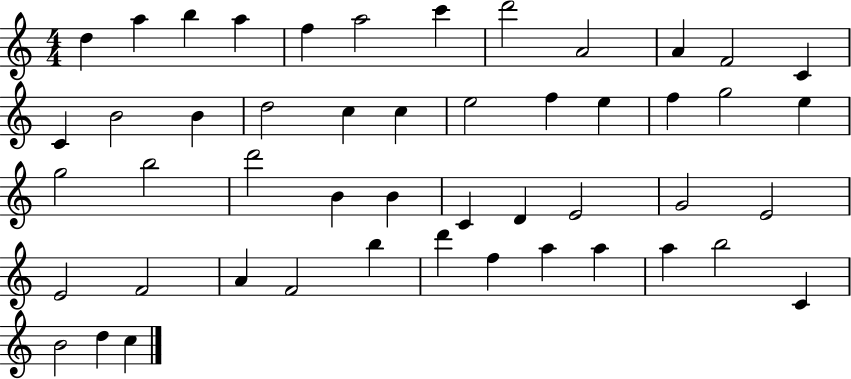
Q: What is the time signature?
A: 4/4